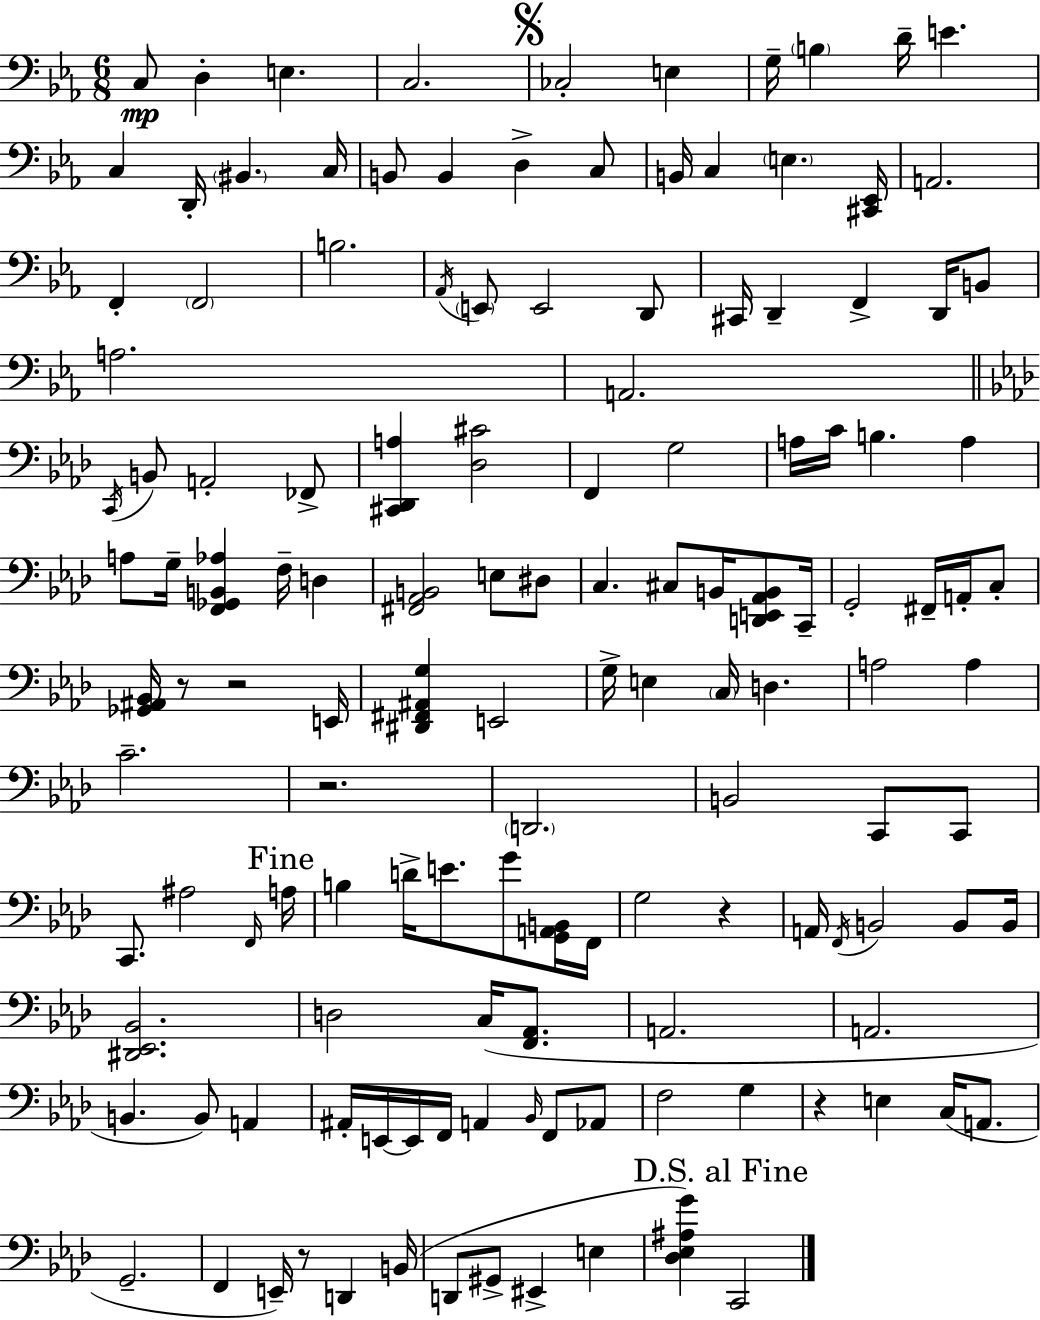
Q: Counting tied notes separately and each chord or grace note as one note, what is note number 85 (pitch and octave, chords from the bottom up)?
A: A3